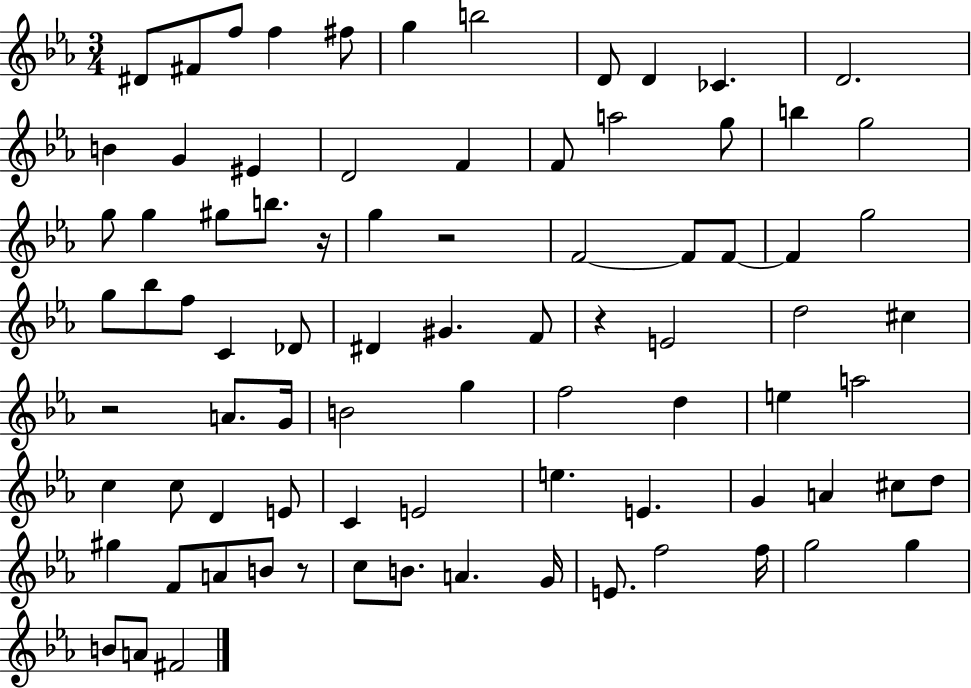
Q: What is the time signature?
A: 3/4